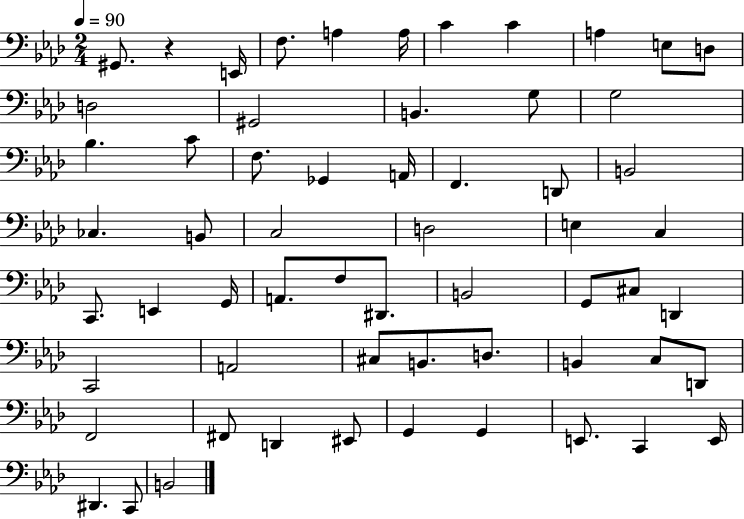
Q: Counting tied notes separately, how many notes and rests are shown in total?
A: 60